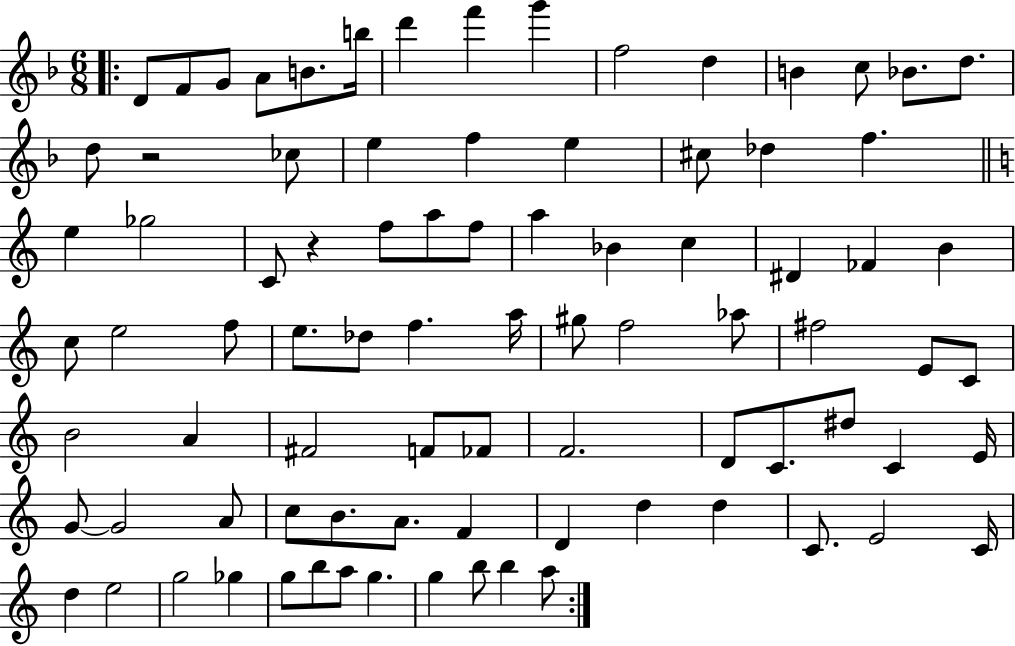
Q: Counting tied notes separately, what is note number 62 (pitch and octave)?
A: A4